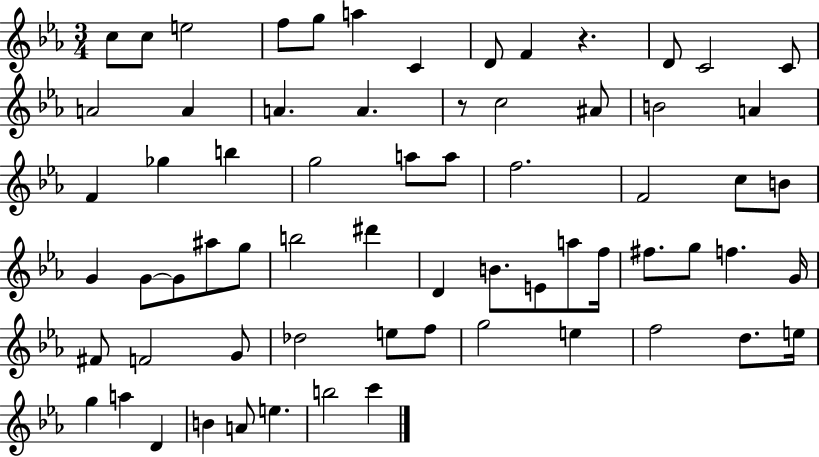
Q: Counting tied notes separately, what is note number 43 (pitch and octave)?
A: F#5